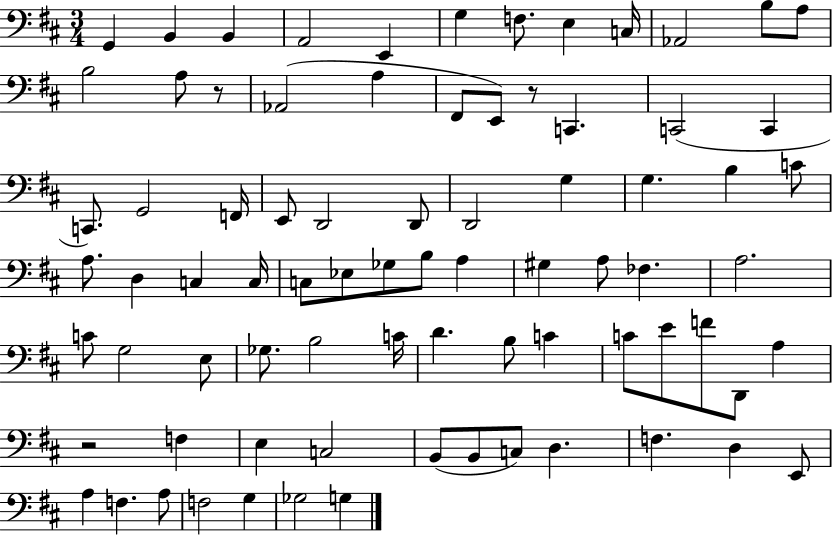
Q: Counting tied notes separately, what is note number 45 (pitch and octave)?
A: A3